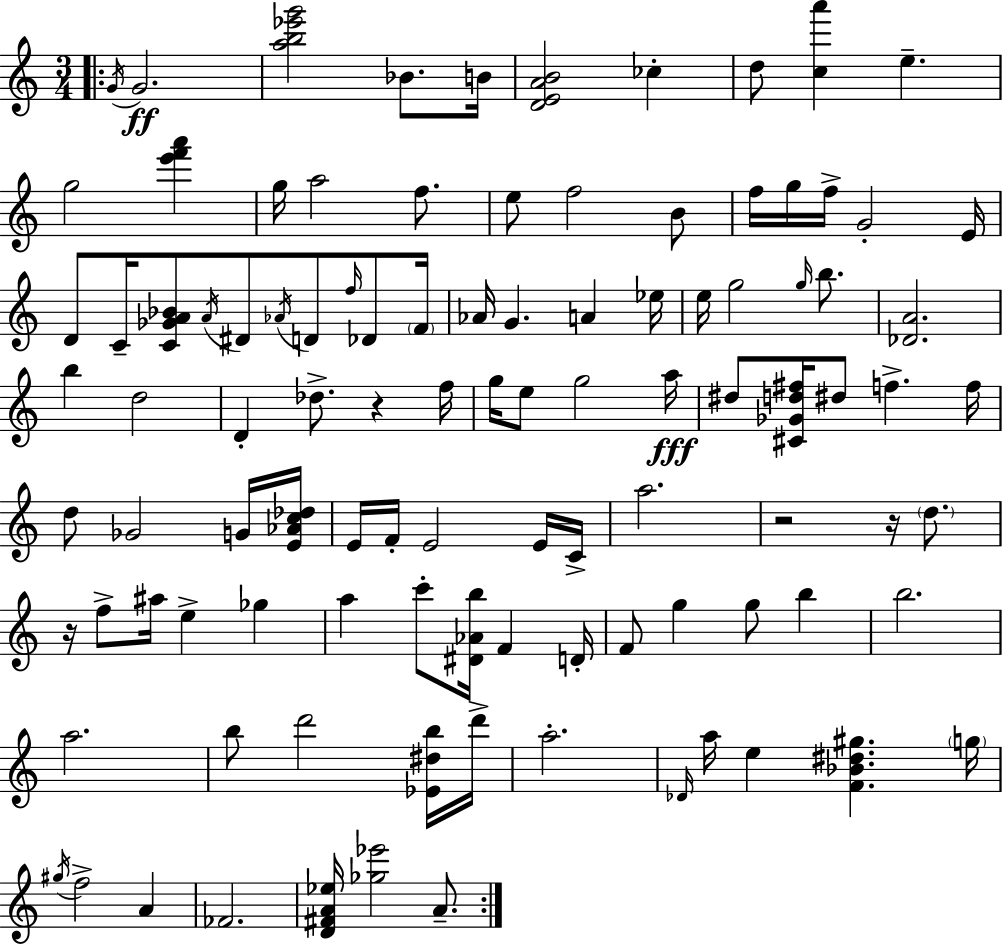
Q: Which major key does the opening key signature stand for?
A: C major